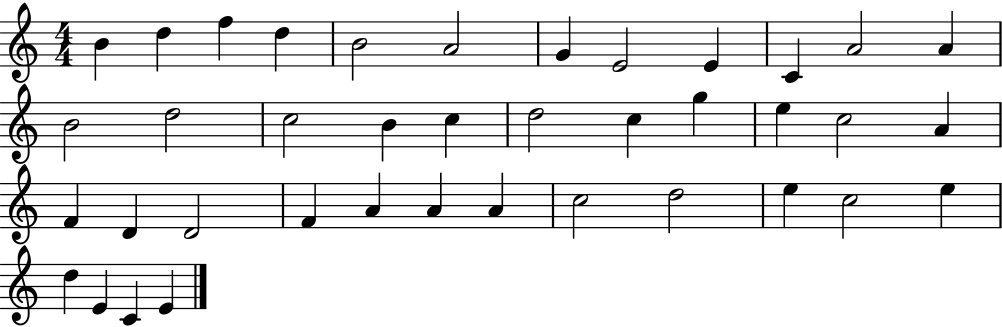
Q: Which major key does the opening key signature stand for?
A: C major